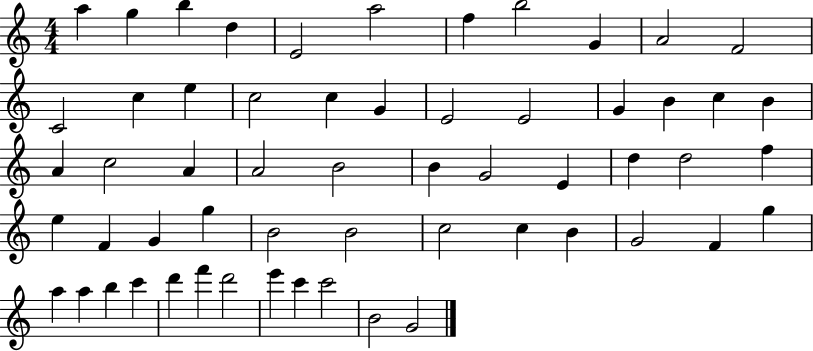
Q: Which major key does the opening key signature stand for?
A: C major